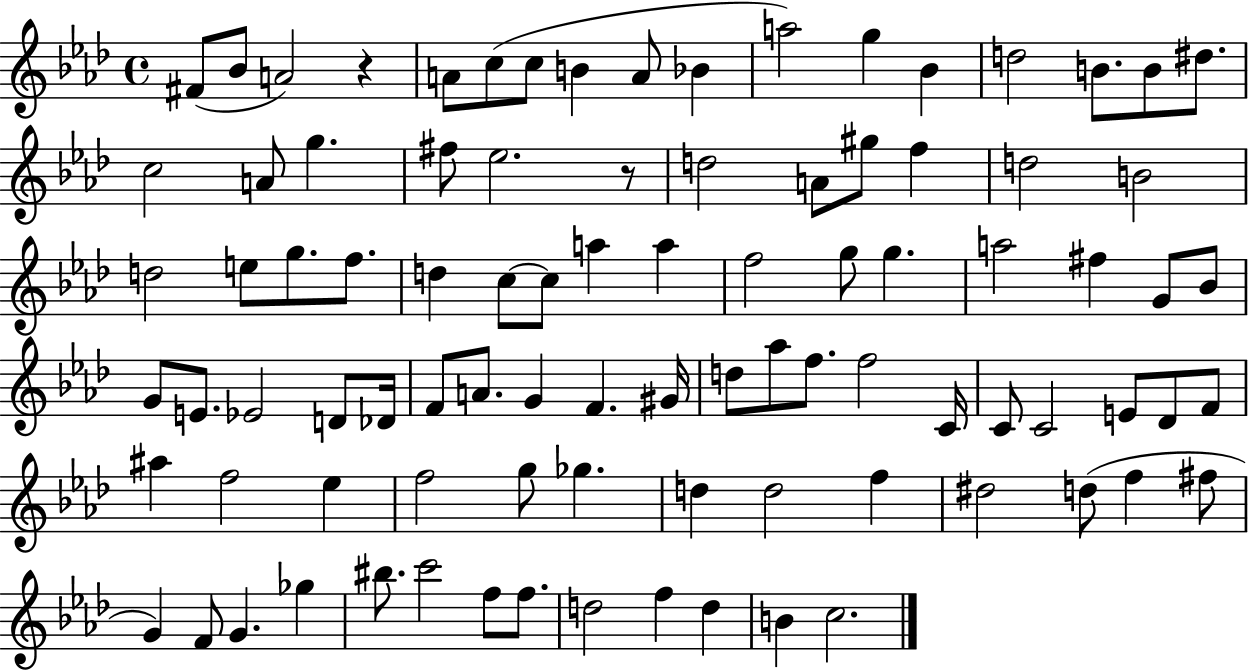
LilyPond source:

{
  \clef treble
  \time 4/4
  \defaultTimeSignature
  \key aes \major
  fis'8( bes'8 a'2) r4 | a'8 c''8( c''8 b'4 a'8 bes'4 | a''2) g''4 bes'4 | d''2 b'8. b'8 dis''8. | \break c''2 a'8 g''4. | fis''8 ees''2. r8 | d''2 a'8 gis''8 f''4 | d''2 b'2 | \break d''2 e''8 g''8. f''8. | d''4 c''8~ c''8 a''4 a''4 | f''2 g''8 g''4. | a''2 fis''4 g'8 bes'8 | \break g'8 e'8. ees'2 d'8 des'16 | f'8 a'8. g'4 f'4. gis'16 | d''8 aes''8 f''8. f''2 c'16 | c'8 c'2 e'8 des'8 f'8 | \break ais''4 f''2 ees''4 | f''2 g''8 ges''4. | d''4 d''2 f''4 | dis''2 d''8( f''4 fis''8 | \break g'4) f'8 g'4. ges''4 | bis''8. c'''2 f''8 f''8. | d''2 f''4 d''4 | b'4 c''2. | \break \bar "|."
}